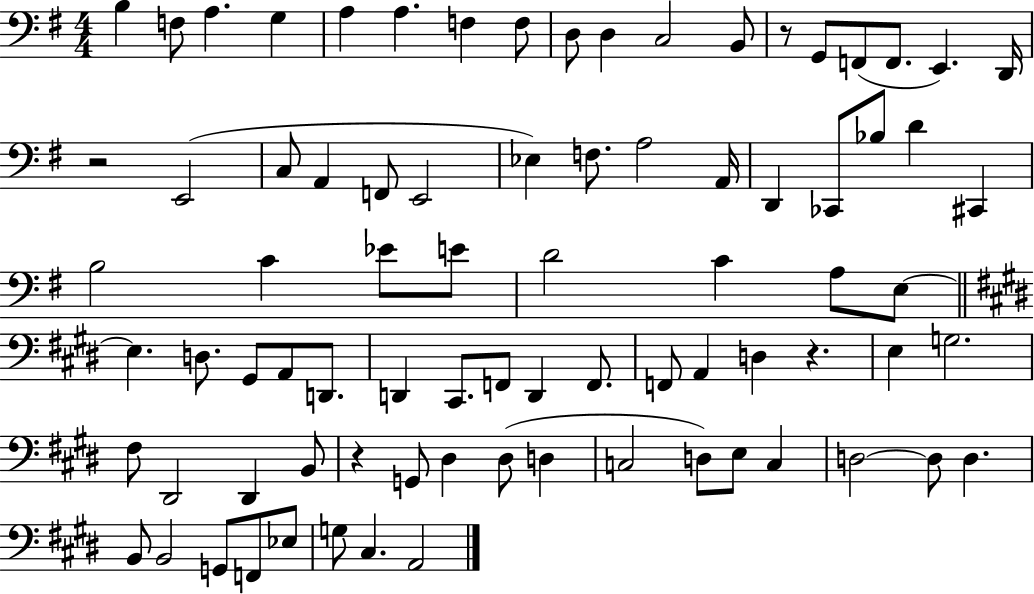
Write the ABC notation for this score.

X:1
T:
M:4/4
L:1/8
K:G clef=bass
B,2 =F, A,3 G,2 | A,2 A,3 =F,2 =F, | D, D,2 C,4 B,, | z G,, (=F,, =F,,3/2 E,,3) D,,/2 |
z4 (E,,4 | C, A,,2 =F,, E,,4 | _E,2) =F,3/2 A,4 A,,/2 | D,,2 _C,, _B, D2 ^C,,2 |
B,4 C2 _E =E | D4 C2 A, E,- ||
K:E clef=bass
E,3 =D,3/2 G,, A,, =D,,3/2 | =D,,2 C,,3/2 =F,, =D,,2 =F,,3/2 | =F,, A,,2 =D,2 z3 | E,2 =G,6 |
F, D,,4 D,,2 B,, | z2 =G,, D,2 (D, =D,2 | =C,4 =D,) E, =C,2 | =D,4- =D, =D,3 |
B,, B,,4 =G,, =F,, _E, | =G, C,3 A,,4 |]